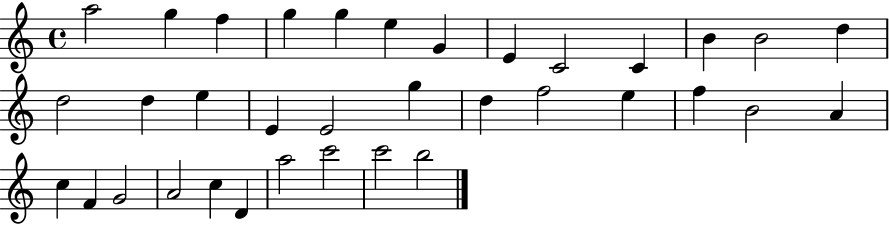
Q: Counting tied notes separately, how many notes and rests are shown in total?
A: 35